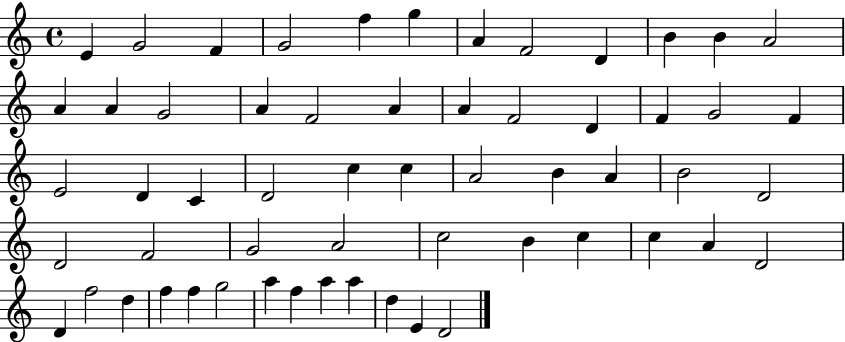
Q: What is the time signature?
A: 4/4